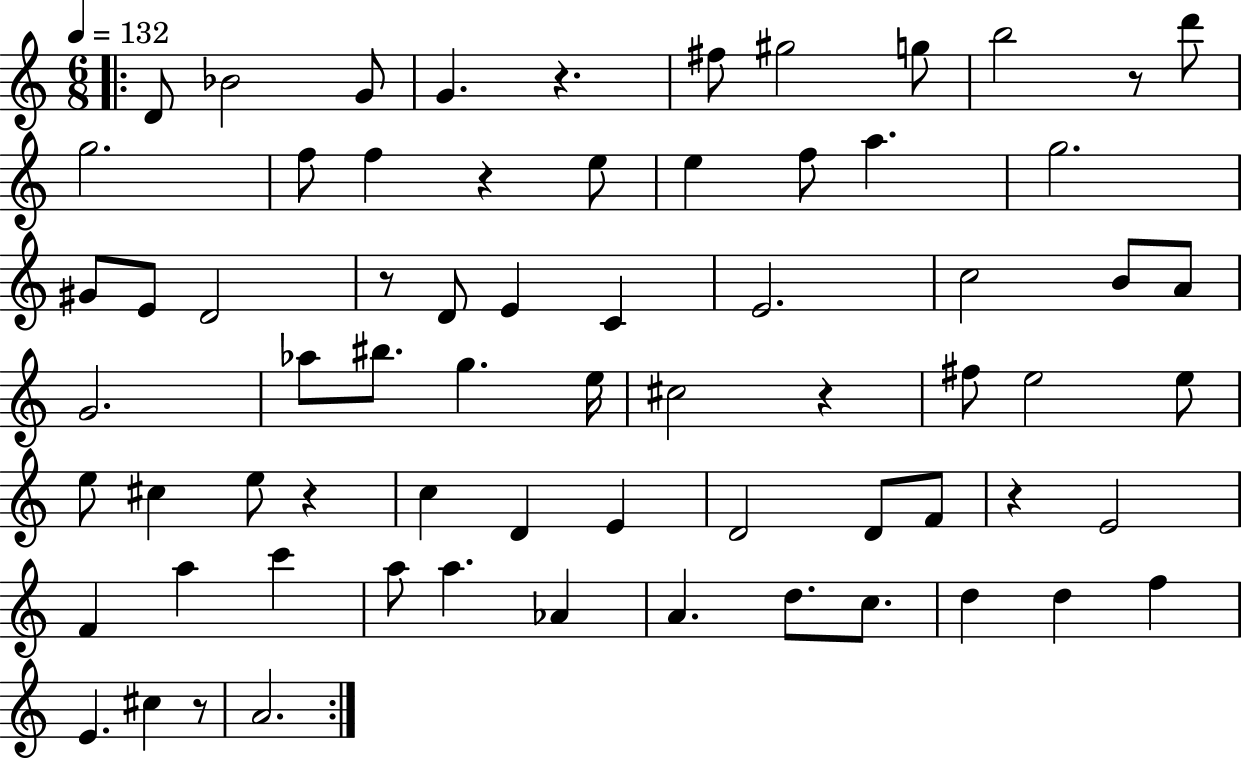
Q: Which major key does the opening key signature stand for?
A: C major